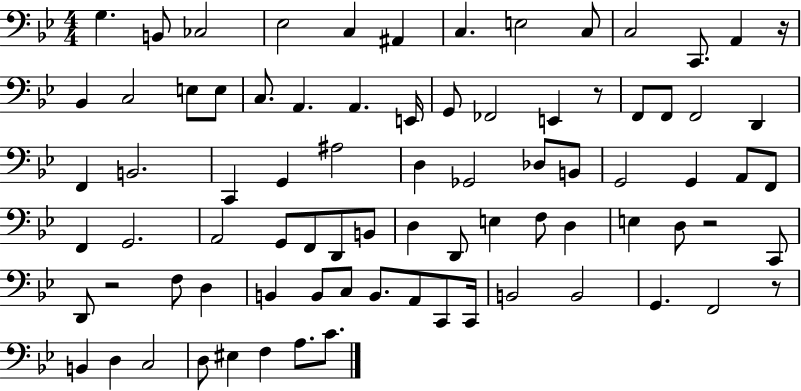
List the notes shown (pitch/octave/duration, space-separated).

G3/q. B2/e Cb3/h Eb3/h C3/q A#2/q C3/q. E3/h C3/e C3/h C2/e. A2/q R/s Bb2/q C3/h E3/e E3/e C3/e. A2/q. A2/q. E2/s G2/e Fb2/h E2/q R/e F2/e F2/e F2/h D2/q F2/q B2/h. C2/q G2/q A#3/h D3/q Gb2/h Db3/e B2/e G2/h G2/q A2/e F2/e F2/q G2/h. A2/h G2/e F2/e D2/e B2/e D3/q D2/e E3/q F3/e D3/q E3/q D3/e R/h C2/e D2/e R/h F3/e D3/q B2/q B2/e C3/e B2/e. A2/e C2/e C2/s B2/h B2/h G2/q. F2/h R/e B2/q D3/q C3/h D3/e E#3/q F3/q A3/e. C4/e.